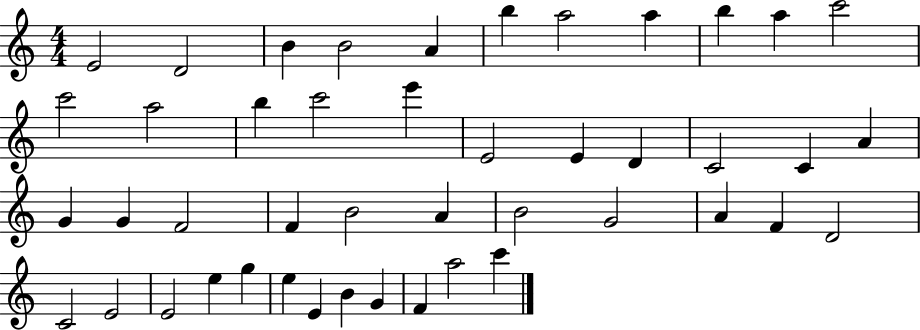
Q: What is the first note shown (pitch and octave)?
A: E4